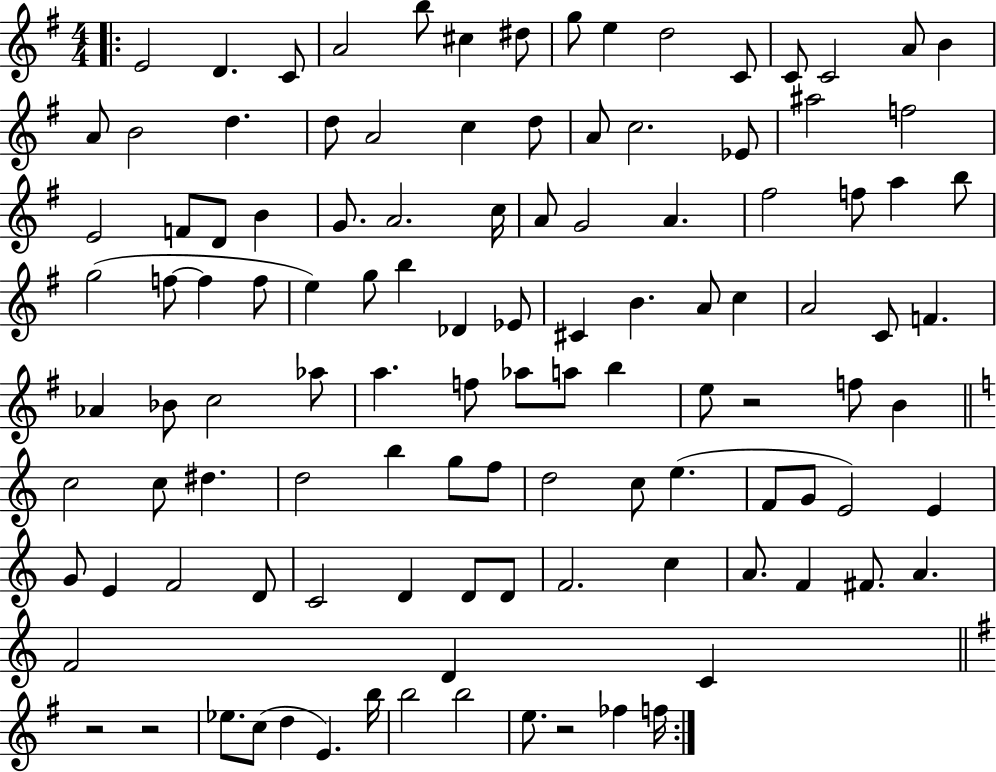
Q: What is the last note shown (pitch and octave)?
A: F5